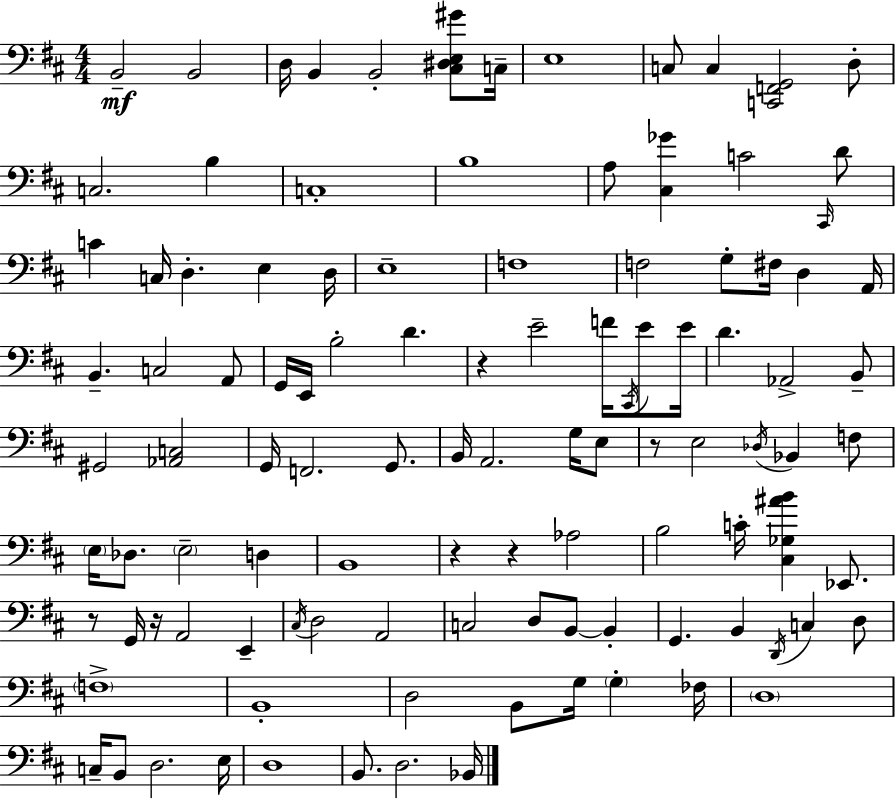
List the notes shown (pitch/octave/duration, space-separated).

B2/h B2/h D3/s B2/q B2/h [C#3,D#3,E3,G#4]/e C3/s E3/w C3/e C3/q [C2,F2,G2]/h D3/e C3/h. B3/q C3/w B3/w A3/e [C#3,Gb4]/q C4/h {C#2/s} D4/e C4/q C3/s D3/q. E3/q D3/s E3/w F3/w F3/h G3/e F#3/s D3/q A2/s B2/q. C3/h A2/e G2/s E2/s B3/h D4/q. R/q E4/h F4/s {C#2/s} E4/e E4/s D4/q. Ab2/h B2/e G#2/h [Ab2,C3]/h G2/s F2/h. G2/e. B2/s A2/h. G3/s E3/e R/e E3/h {Db3/s} Bb2/q F3/e E3/s Db3/e. E3/h D3/q B2/w R/q R/q Ab3/h B3/h C4/s [C#3,Gb3,A#4,B4]/q Eb2/e. R/e G2/s R/s A2/h E2/q {C#3/s} D3/h A2/h C3/h D3/e B2/e B2/q G2/q. B2/q {D2/s} C3/q D3/e F3/w B2/w D3/h B2/e G3/s G3/q Fb3/s D3/w C3/s B2/e D3/h. E3/s D3/w B2/e. D3/h. Bb2/s